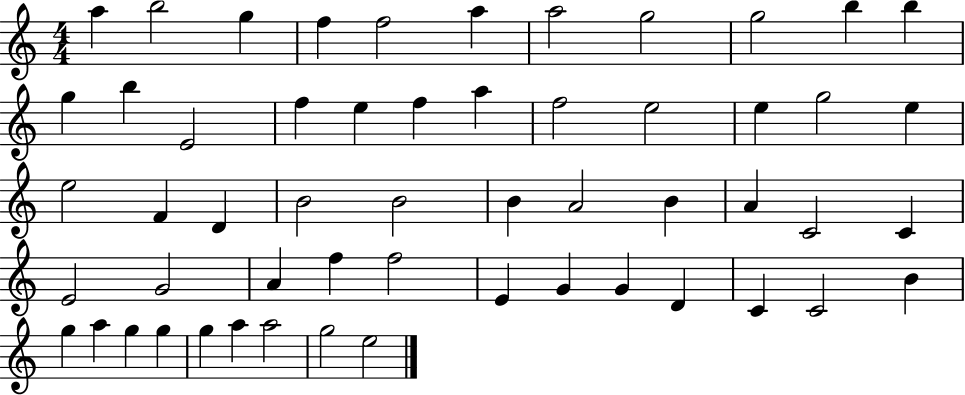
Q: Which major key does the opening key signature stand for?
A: C major